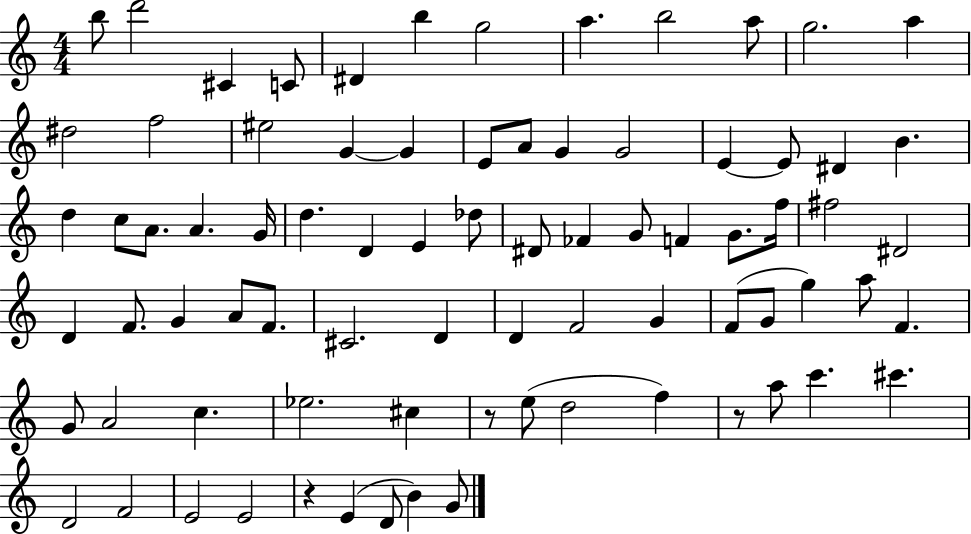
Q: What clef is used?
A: treble